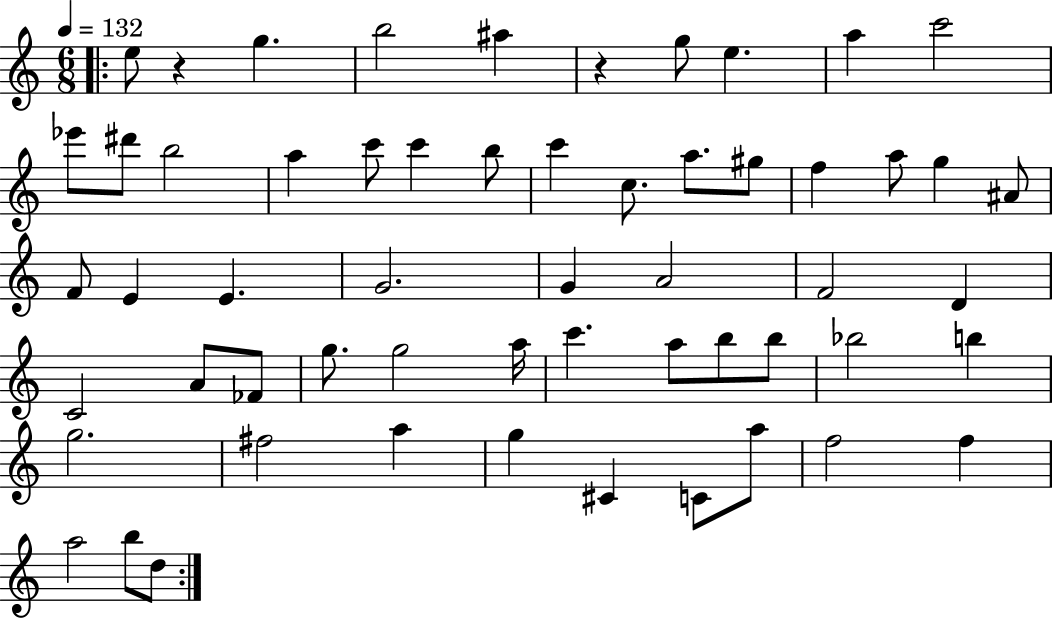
{
  \clef treble
  \numericTimeSignature
  \time 6/8
  \key c \major
  \tempo 4 = 132
  \repeat volta 2 { \bar ".|:" e''8 r4 g''4. | b''2 ais''4 | r4 g''8 e''4. | a''4 c'''2 | \break ees'''8 dis'''8 b''2 | a''4 c'''8 c'''4 b''8 | c'''4 c''8. a''8. gis''8 | f''4 a''8 g''4 ais'8 | \break f'8 e'4 e'4. | g'2. | g'4 a'2 | f'2 d'4 | \break c'2 a'8 fes'8 | g''8. g''2 a''16 | c'''4. a''8 b''8 b''8 | bes''2 b''4 | \break g''2. | fis''2 a''4 | g''4 cis'4 c'8 a''8 | f''2 f''4 | \break a''2 b''8 d''8 | }
}